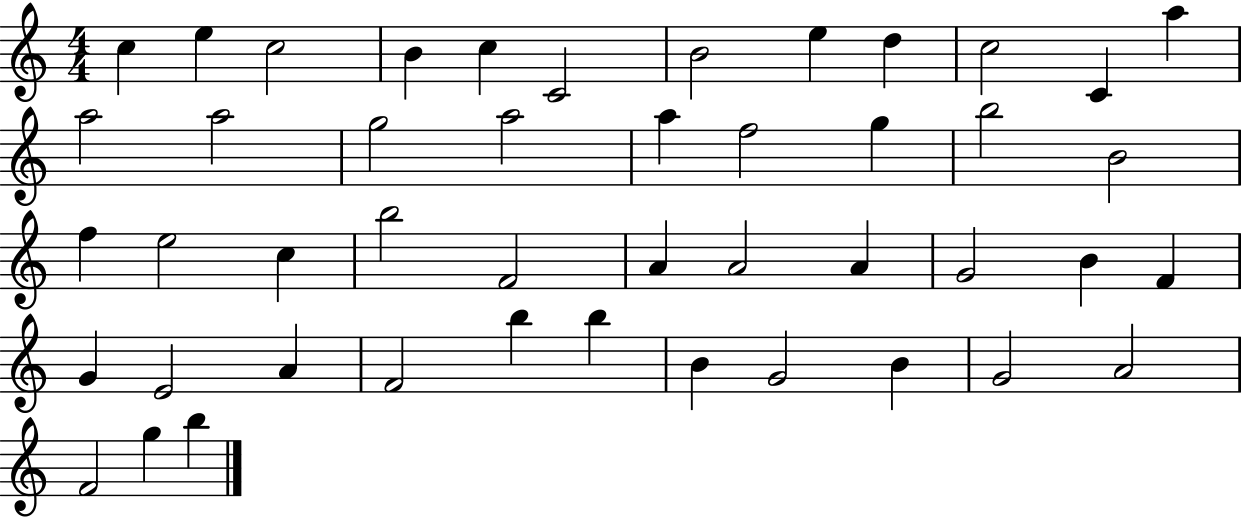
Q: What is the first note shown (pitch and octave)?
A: C5